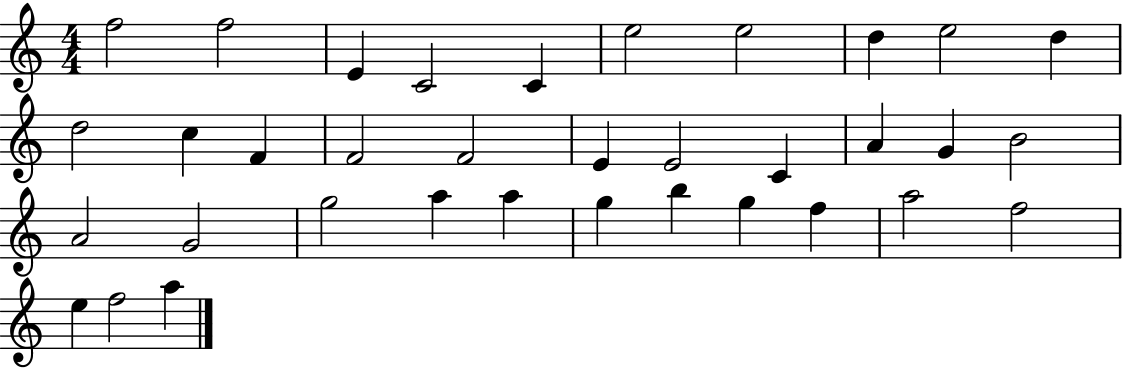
F5/h F5/h E4/q C4/h C4/q E5/h E5/h D5/q E5/h D5/q D5/h C5/q F4/q F4/h F4/h E4/q E4/h C4/q A4/q G4/q B4/h A4/h G4/h G5/h A5/q A5/q G5/q B5/q G5/q F5/q A5/h F5/h E5/q F5/h A5/q